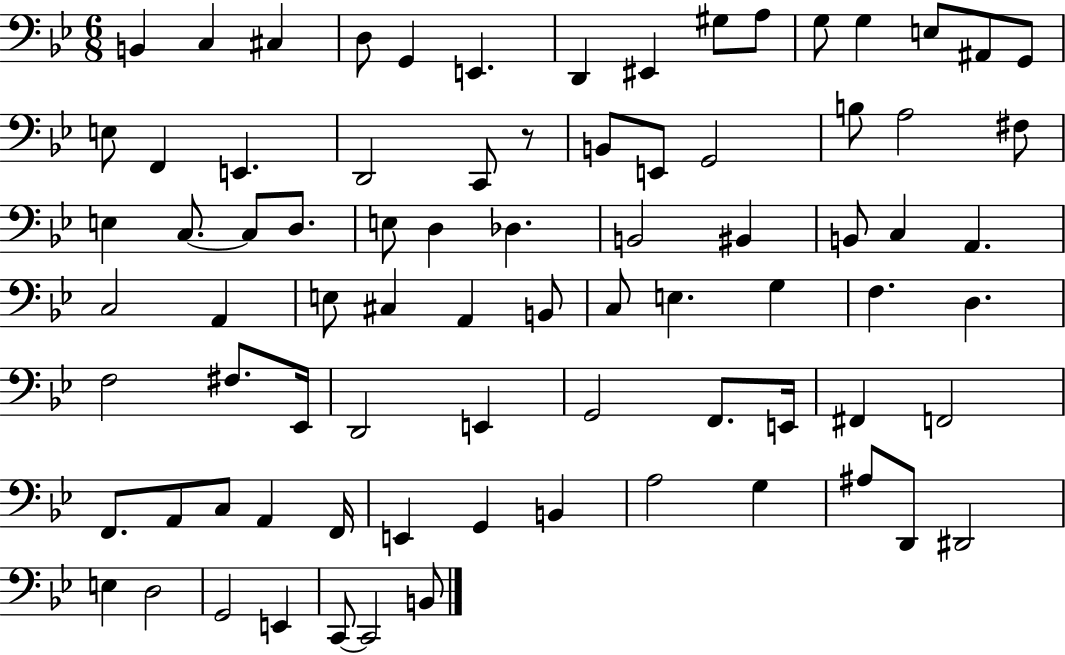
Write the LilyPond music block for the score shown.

{
  \clef bass
  \numericTimeSignature
  \time 6/8
  \key bes \major
  b,4 c4 cis4 | d8 g,4 e,4. | d,4 eis,4 gis8 a8 | g8 g4 e8 ais,8 g,8 | \break e8 f,4 e,4. | d,2 c,8 r8 | b,8 e,8 g,2 | b8 a2 fis8 | \break e4 c8.~ c8 d8. | e8 d4 des4. | b,2 bis,4 | b,8 c4 a,4. | \break c2 a,4 | e8 cis4 a,4 b,8 | c8 e4. g4 | f4. d4. | \break f2 fis8. ees,16 | d,2 e,4 | g,2 f,8. e,16 | fis,4 f,2 | \break f,8. a,8 c8 a,4 f,16 | e,4 g,4 b,4 | a2 g4 | ais8 d,8 dis,2 | \break e4 d2 | g,2 e,4 | c,8~ c,2 b,8 | \bar "|."
}